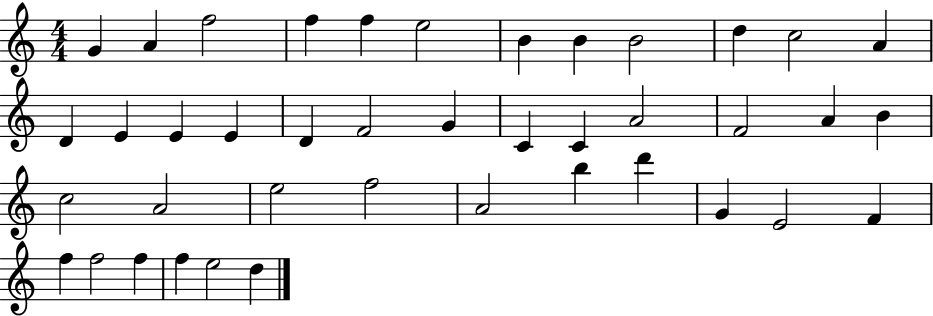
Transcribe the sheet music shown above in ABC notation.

X:1
T:
M:4/4
L:1/8
K:C
G2 A2 f4 | f2 f2 e4 | B2 B2 B4 | d2 c4 A2 |
D2 E2 E2 E2 | D2 F4 G2 | C2 C2 A4 | F4 A2 B2 |
c4 A4 | e4 f4 | A4 b2 d'2 | G2 E4 F2 |
f2 f4 f2 | f2 e4 d2 |]